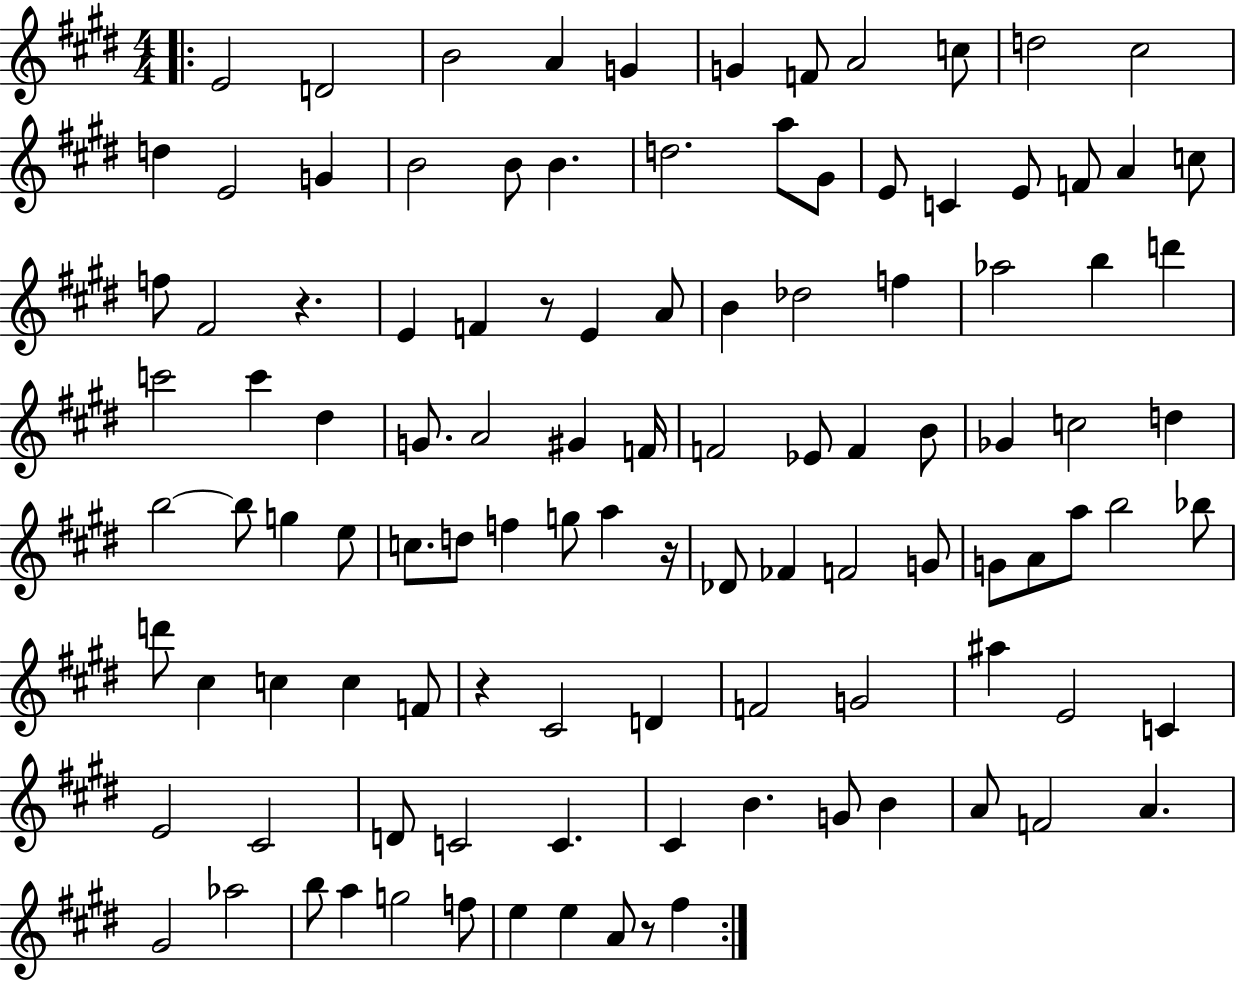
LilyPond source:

{
  \clef treble
  \numericTimeSignature
  \time 4/4
  \key e \major
  \repeat volta 2 { \bar ".|:" e'2 d'2 | b'2 a'4 g'4 | g'4 f'8 a'2 c''8 | d''2 cis''2 | \break d''4 e'2 g'4 | b'2 b'8 b'4. | d''2. a''8 gis'8 | e'8 c'4 e'8 f'8 a'4 c''8 | \break f''8 fis'2 r4. | e'4 f'4 r8 e'4 a'8 | b'4 des''2 f''4 | aes''2 b''4 d'''4 | \break c'''2 c'''4 dis''4 | g'8. a'2 gis'4 f'16 | f'2 ees'8 f'4 b'8 | ges'4 c''2 d''4 | \break b''2~ b''8 g''4 e''8 | c''8. d''8 f''4 g''8 a''4 r16 | des'8 fes'4 f'2 g'8 | g'8 a'8 a''8 b''2 bes''8 | \break d'''8 cis''4 c''4 c''4 f'8 | r4 cis'2 d'4 | f'2 g'2 | ais''4 e'2 c'4 | \break e'2 cis'2 | d'8 c'2 c'4. | cis'4 b'4. g'8 b'4 | a'8 f'2 a'4. | \break gis'2 aes''2 | b''8 a''4 g''2 f''8 | e''4 e''4 a'8 r8 fis''4 | }
}